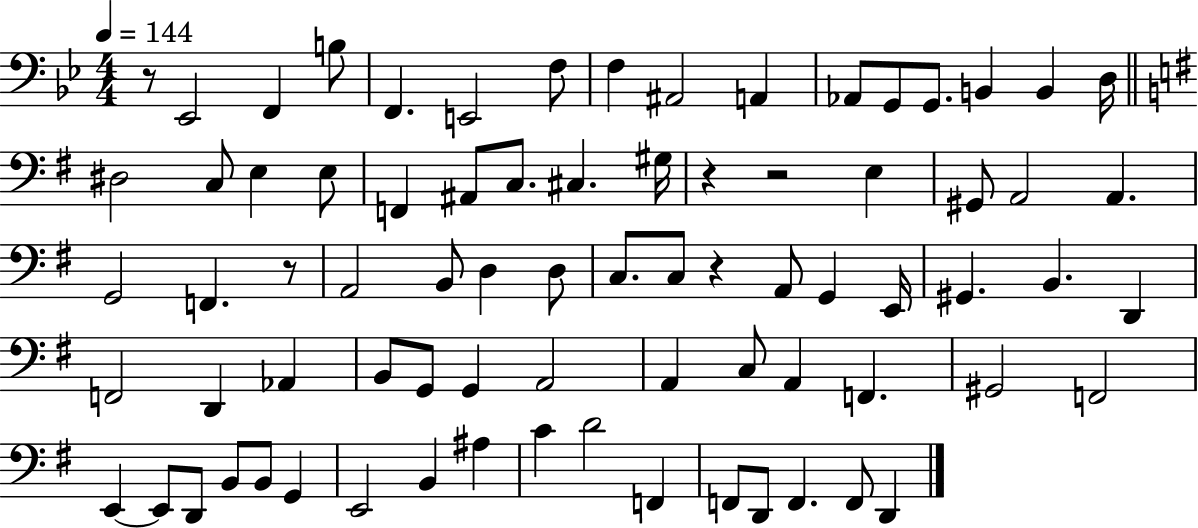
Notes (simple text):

R/e Eb2/h F2/q B3/e F2/q. E2/h F3/e F3/q A#2/h A2/q Ab2/e G2/e G2/e. B2/q B2/q D3/s D#3/h C3/e E3/q E3/e F2/q A#2/e C3/e. C#3/q. G#3/s R/q R/h E3/q G#2/e A2/h A2/q. G2/h F2/q. R/e A2/h B2/e D3/q D3/e C3/e. C3/e R/q A2/e G2/q E2/s G#2/q. B2/q. D2/q F2/h D2/q Ab2/q B2/e G2/e G2/q A2/h A2/q C3/e A2/q F2/q. G#2/h F2/h E2/q E2/e D2/e B2/e B2/e G2/q E2/h B2/q A#3/q C4/q D4/h F2/q F2/e D2/e F2/q. F2/e D2/q